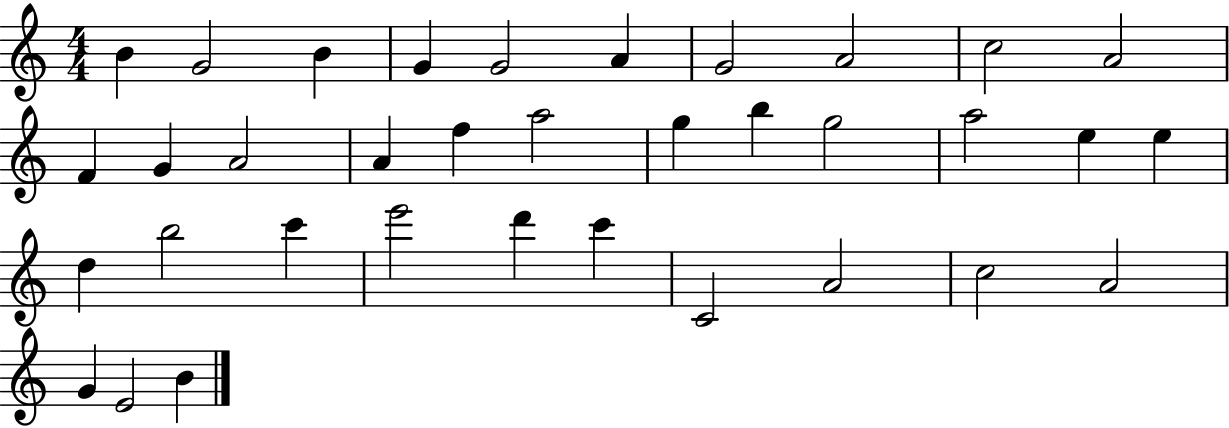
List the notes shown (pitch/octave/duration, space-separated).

B4/q G4/h B4/q G4/q G4/h A4/q G4/h A4/h C5/h A4/h F4/q G4/q A4/h A4/q F5/q A5/h G5/q B5/q G5/h A5/h E5/q E5/q D5/q B5/h C6/q E6/h D6/q C6/q C4/h A4/h C5/h A4/h G4/q E4/h B4/q